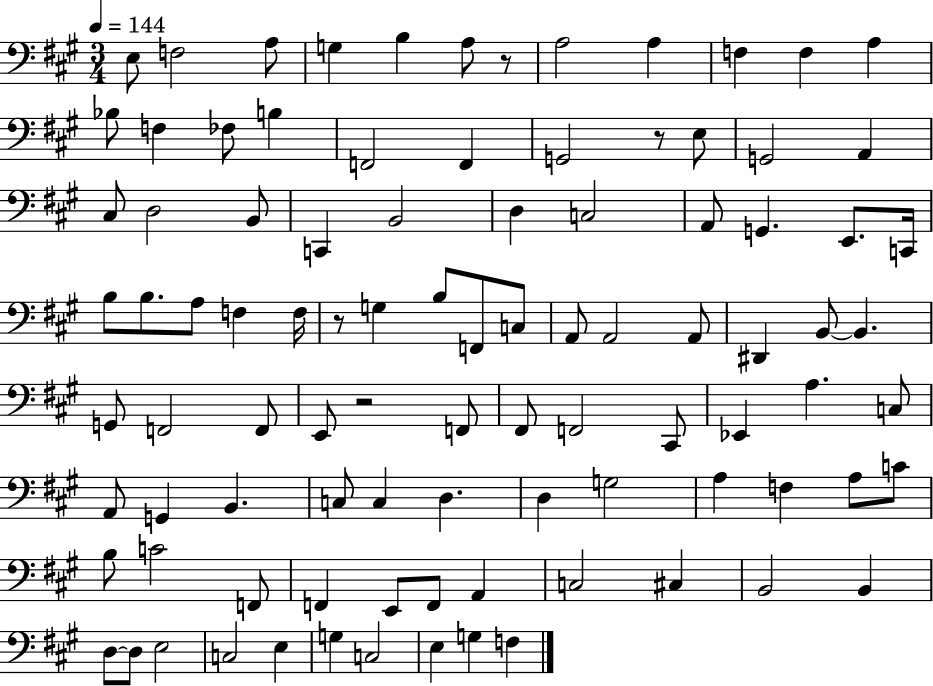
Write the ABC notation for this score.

X:1
T:
M:3/4
L:1/8
Q:1/4=144
K:A clef=bass
E, =F,4 A, | =G,2 B,2 A, z | A,4 A,2 | =F,2 =F,2 A,2 |
_B, =F,2 _F, =B,2 | =F,,4 =F,,2 | =G,,4 z E, | =G,,4 A,,2 |
C, D,4 B,, | =C,,2 B,,4 | D,2 =C,4 | A,, =G,,3 E,,3/2 =C,,/2 |
B, B,3/2 A, =F,2 =F,/2 | z =G,2 B, =F,, =C, | A,, A,,4 A,, | ^D,,2 B,,- B,,3 |
=G,, =F,,4 =F,, | E,, z4 =F,, | F,, =F,,4 C,, | _E,,2 A,3 =C, |
A,, =G,,2 B,,3 | =C, =C,2 D,3 | D,2 =G,4 | A,2 =F,2 A, =C |
B, =C4 =F,, | =F,,2 E,, =F,, A,,2 | =C,4 ^C,2 | B,,4 B,,2 |
D,- D, E,4 | =C,4 E,2 | =G,2 =C,4 | E,2 =G,2 =F,2 |]